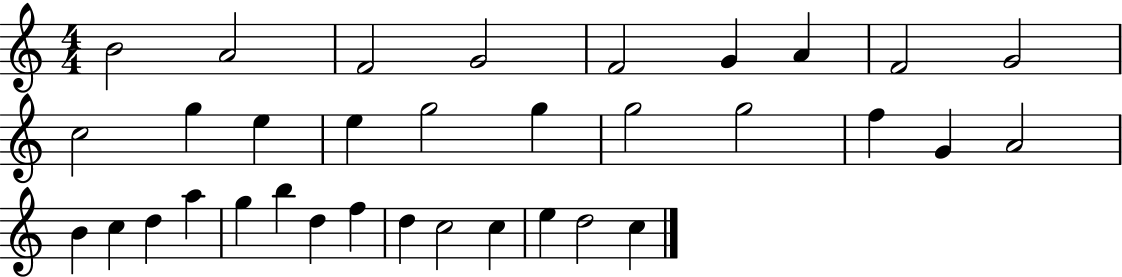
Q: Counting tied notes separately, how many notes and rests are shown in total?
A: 34